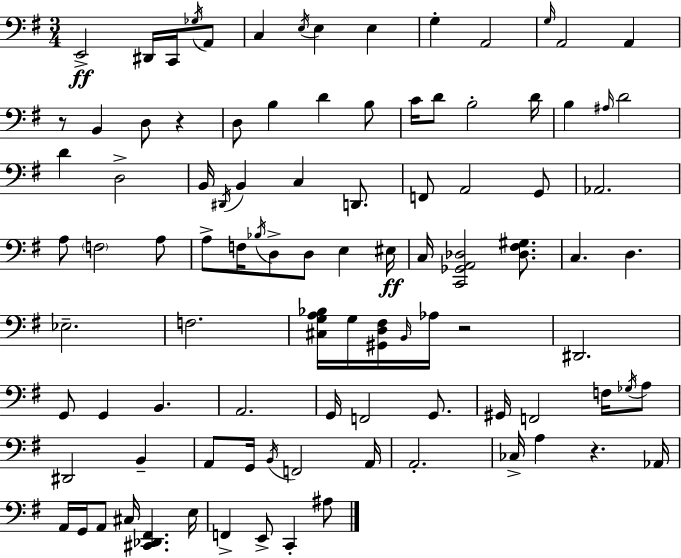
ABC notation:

X:1
T:
M:3/4
L:1/8
K:G clef=bass
!ff!!accent!E,,4 ^D,,/2 C,,/2 {/_G,/2} A,, | C,2 {/E,/2} E,2 E,2 | .G,2 A,,4 | {G,/2} A,,4 A,,2 |
z B,,2 D, z2 | D, B,2 D2 B, | C/2 D .B,4 D/2 | B,2 {^A,/2} D4 |
D2 !accent!D,4 | B,,/2 {/^D,,/2} B,,2 C,2 =D,,3/2 | =F,, A,,4 G,, | _A,,6 |
A, =F,4 A, | !accent!A, =F,/2 {/_B,/2} !accent!D, D, E,2 !ff!^E,/2 | C,/2 [C,,_G,,A,,_D,]4 [_D,F,^G,]3/2 | C,3 D,3 |
!tenuto!_E,6 | =F,6 | [^C,G,A,_B,]/2 G,/2 [^G,,D,F,]/2 {=B,,/2} _A,/2 z4 | ^D,,6 |
G,, G,,2 B,,3 | A,,6 | G,,/2 =F,,4 G,,3/2 | ^G,,/2 =F,,4 =F,/2 {/_G,/2} A, |
^D,,4 !tenuto!B,,2 | A,, G,,/2 {/B,,/2} =F,,4 A,,/2 | .A,,6 | !accent!_C,/2 A,2 z3 _A,,/2 |
A,,/2 G,,/2 A,, ^C,/2 [^C,,_D,,F,,]3 E,/2 | !accent!=F,,2 !accent!E,, .C,,2 ^A, |]